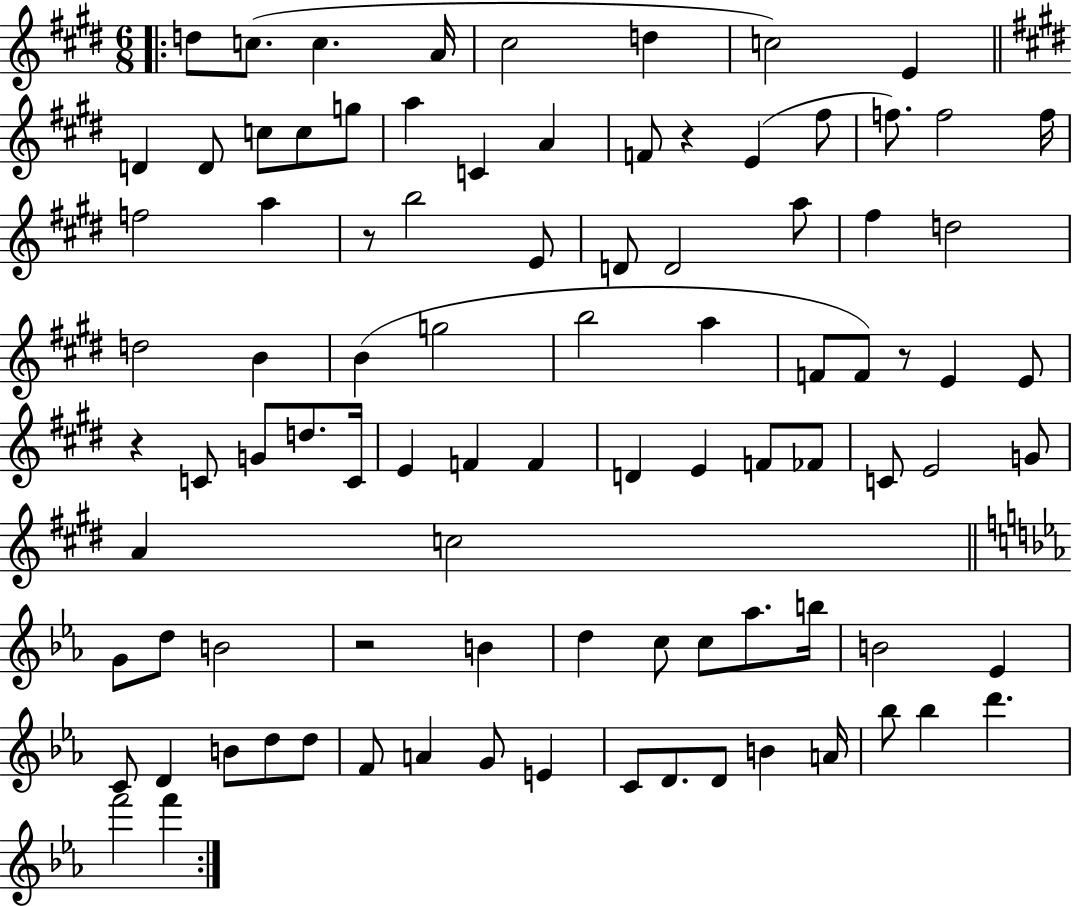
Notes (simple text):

D5/e C5/e. C5/q. A4/s C#5/h D5/q C5/h E4/q D4/q D4/e C5/e C5/e G5/e A5/q C4/q A4/q F4/e R/q E4/q F#5/e F5/e. F5/h F5/s F5/h A5/q R/e B5/h E4/e D4/e D4/h A5/e F#5/q D5/h D5/h B4/q B4/q G5/h B5/h A5/q F4/e F4/e R/e E4/q E4/e R/q C4/e G4/e D5/e. C4/s E4/q F4/q F4/q D4/q E4/q F4/e Fb4/e C4/e E4/h G4/e A4/q C5/h G4/e D5/e B4/h R/h B4/q D5/q C5/e C5/e Ab5/e. B5/s B4/h Eb4/q C4/e D4/q B4/e D5/e D5/e F4/e A4/q G4/e E4/q C4/e D4/e. D4/e B4/q A4/s Bb5/e Bb5/q D6/q. F6/h F6/q